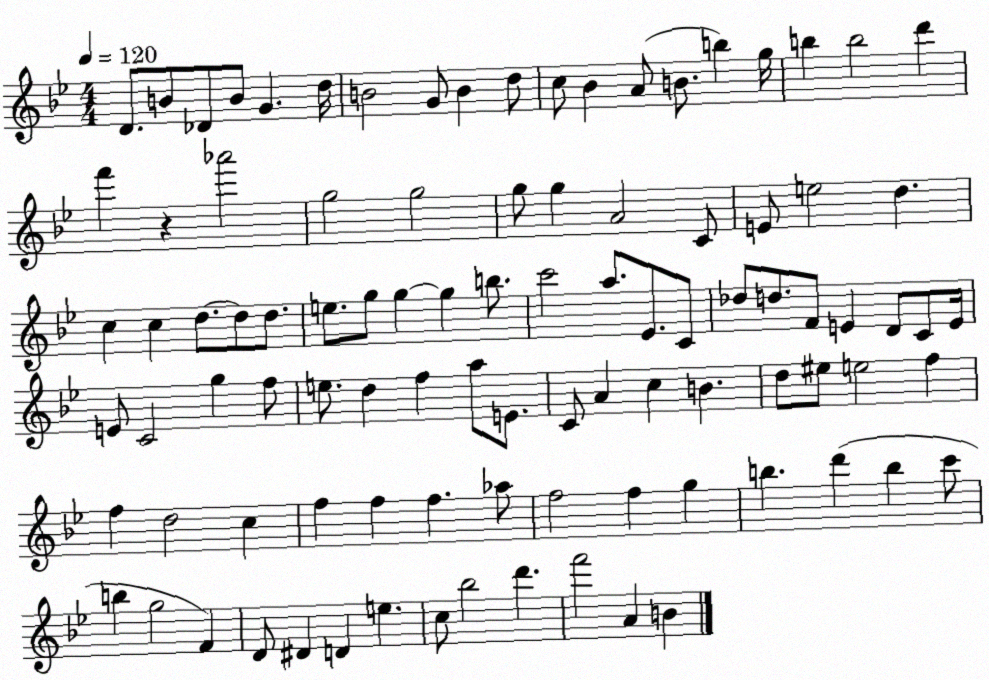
X:1
T:
M:4/4
L:1/8
Q:1/4=120
K:Bb
D3/2 =B _D =B G3 =d/2 | =B4 G =B2 d | c B2 (A =B3/2 =b2) g/2 | =b2 =b4 d'2 |
f'2 z2 _a'4 | g4 g4 | g g2 A4 C | =E =e4 d3 |
c2 c2 d3/2- d d3/2 | =e3/2 g g2- g2 =b3/2 | c'4 a3/2 E3/2 C | _d =d3/2 F =E2 =D C =E/2 |
=E C4 g2 f | =e3/2 d2 f2 a =E3/2 | C A2 c2 =B3 | d ^e =e4 f2 |
f2 d4 c2 | f2 f2 f3 _a | f4 f2 g2 | =b3 (d'2 =b2 c' |
=b2 g4 F2) | D ^D2 =D2 =e3 | c b4 d'3 | f'4 A2 =B2 |]